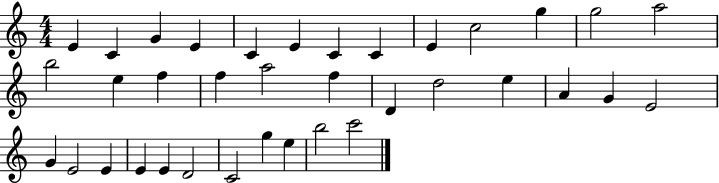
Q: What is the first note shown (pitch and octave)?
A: E4